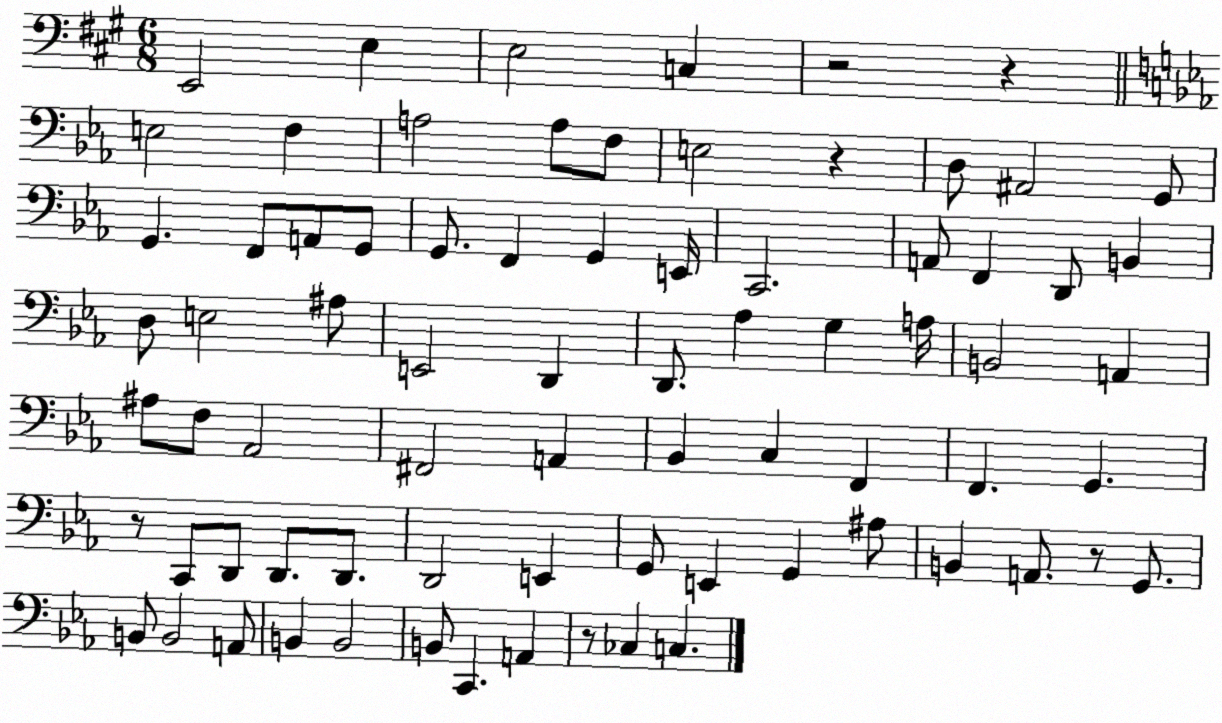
X:1
T:
M:6/8
L:1/8
K:A clef=bass
E,,4 E,2 | E,4 =C,2 | z4 z2 ||
K:Eb clef=bass
=E,4 F,2 | =A,4 =A, F, | =E,4 z2 | D, ^A,,4 G,, |
G,,3 F,, =A,, G,, | G,,3/2 F,,2 G,,2 =E,,/2 | C,,6 | =A,, F,,2 D,, =B,,2 |
D, =E,4 ^A, | =E,,4 D,,2 | D,,3/2 A,2 G,2 =A,/2 | =B,,4 =A,,2 |
^A, F, _A,,4 | ^F,,4 =A,,2 | B,,2 C,2 F,,2 | F,,3 G,,3 |
z C,, D,, D,,3/2 D,,3/2 | D,,4 =E,,2 | G,, =E,,2 G,,2 ^A, | =B,,2 =A,,3/2 z G,,3/2 |
=B,, =B,,4 =A,, | =B,,2 =B,,4 | =B,, C,,3 =A,,2 | z _C,2 =C,3 |]